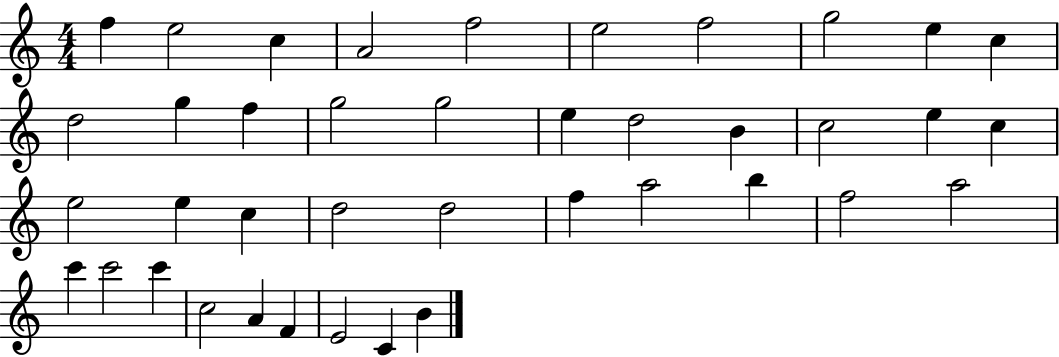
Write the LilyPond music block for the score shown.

{
  \clef treble
  \numericTimeSignature
  \time 4/4
  \key c \major
  f''4 e''2 c''4 | a'2 f''2 | e''2 f''2 | g''2 e''4 c''4 | \break d''2 g''4 f''4 | g''2 g''2 | e''4 d''2 b'4 | c''2 e''4 c''4 | \break e''2 e''4 c''4 | d''2 d''2 | f''4 a''2 b''4 | f''2 a''2 | \break c'''4 c'''2 c'''4 | c''2 a'4 f'4 | e'2 c'4 b'4 | \bar "|."
}